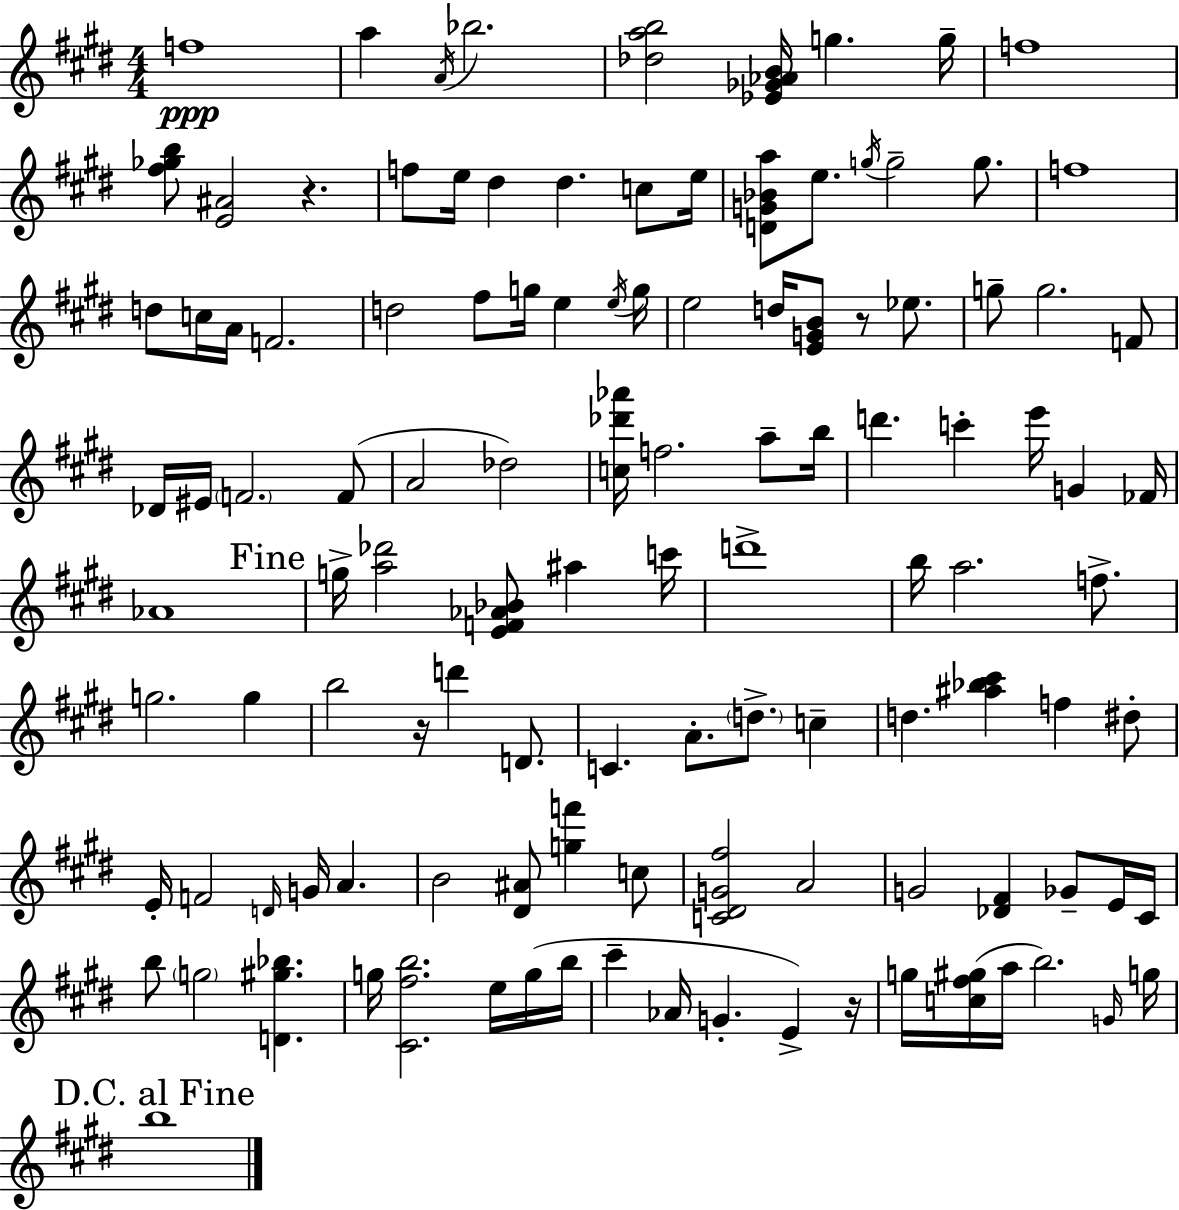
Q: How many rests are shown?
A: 4